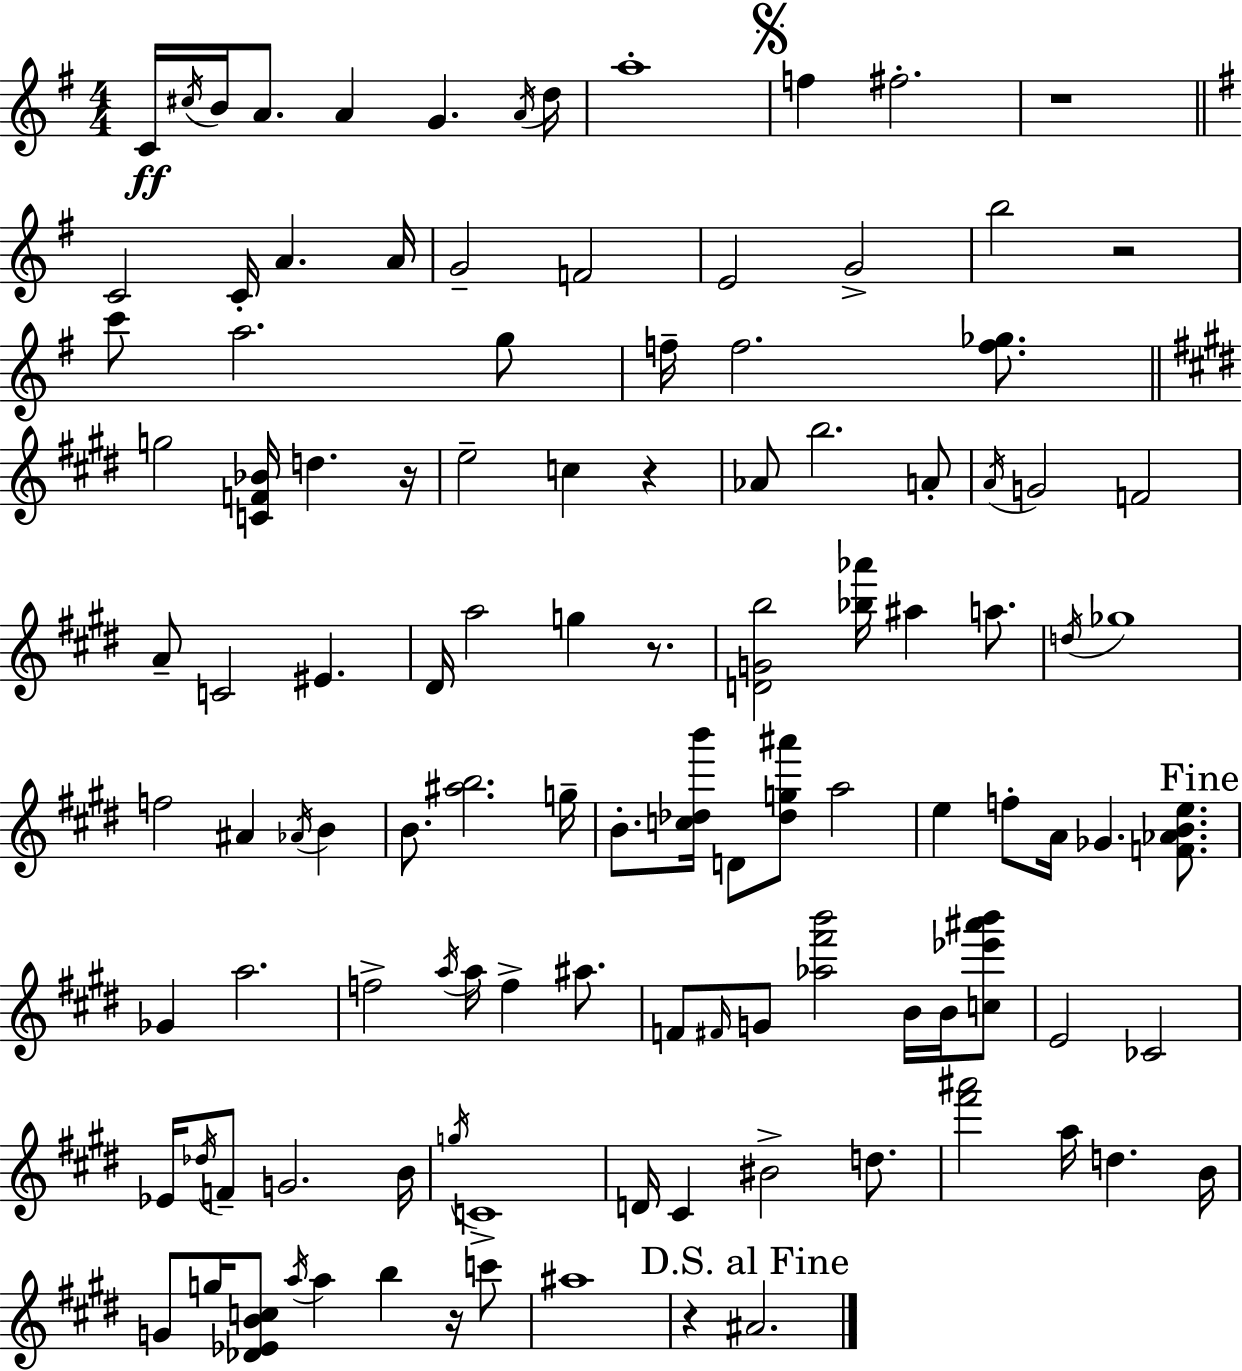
X:1
T:
M:4/4
L:1/8
K:G
!ff!C/2 {/^c/2} B/2 A3/2 A2 G3 {/A/2} d/2 | .a8 !segno!| =f2 .^f6 | z8 ||
K:Em
C4 .C/2 A3 A/2 | !tenuto!G4 =F4 | E4 !accent!G4 | b4 z4 |
c' a6 g | !tenuto!=f/2 =f6 [=f_g]3/2 ||
K:E
=g4 [=C=F_B]/2 =d3 z/2 | !tenuto!e4 =c2 z2 | _A b6 .=A | {/A/2} =G4 =F4 |
!tenuto!A =C4 ^E3 | D/2 a4 =g2 z3/2 | [=D=Gb]4 [_b_a']/2 ^a2 =a3/2 | {/=d/2} _g8 |
=f4 ^A2 {/_A/2} B2 | B3/2 [^ab]6 !tenuto!=g/2 | .B3/2 [=c_db']/2 =D [_d=g^a'] =a4 | e2 .=f A/2 _G3 [=F_ABe]3/2 "^Fine"|
_G2 a6 | !accent!=f4 {/a/2} a/2 !accent!=f2 ^a3/2 | =F {^F/2} =G [_a^f'b']4 B/2 B/2 [=c_e'^a'b'] | E4 _C4 |
_E/2 {/_d/2} !tenuto!=F =G6 B/2 | {/=g/2} !accent!=C8 | =D/2 C2 !accent!^B4 =d3/2 | [f'^a']4 =a/2 =d3 B/2 |
=G =g/2 [_D_EB=c] {/a/2} a2 b2 z/2 =c' | ^a8 | z2 ^A6 "^D.S. al Fine"|]